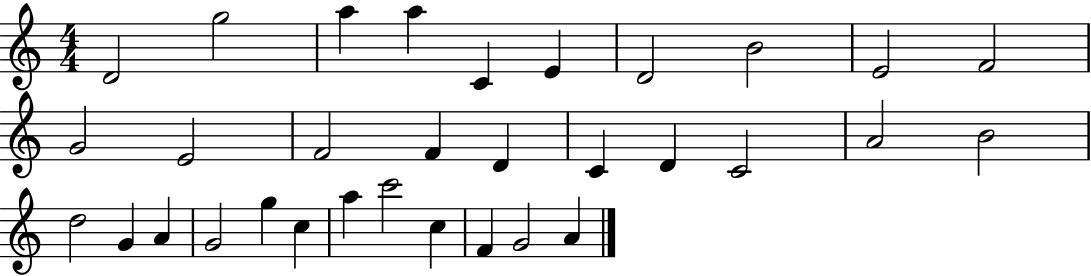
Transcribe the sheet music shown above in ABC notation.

X:1
T:
M:4/4
L:1/8
K:C
D4 g4 | a2 a2 C2 E2 | D4 B4 | E4 F4 |
G4 E4 | F4 F2 D2 | C2 D2 C4 | A4 B4 |
d4 G2 A2 | G4 g2 c2 | a2 c'4 c2 | F2 G4 A2 |]